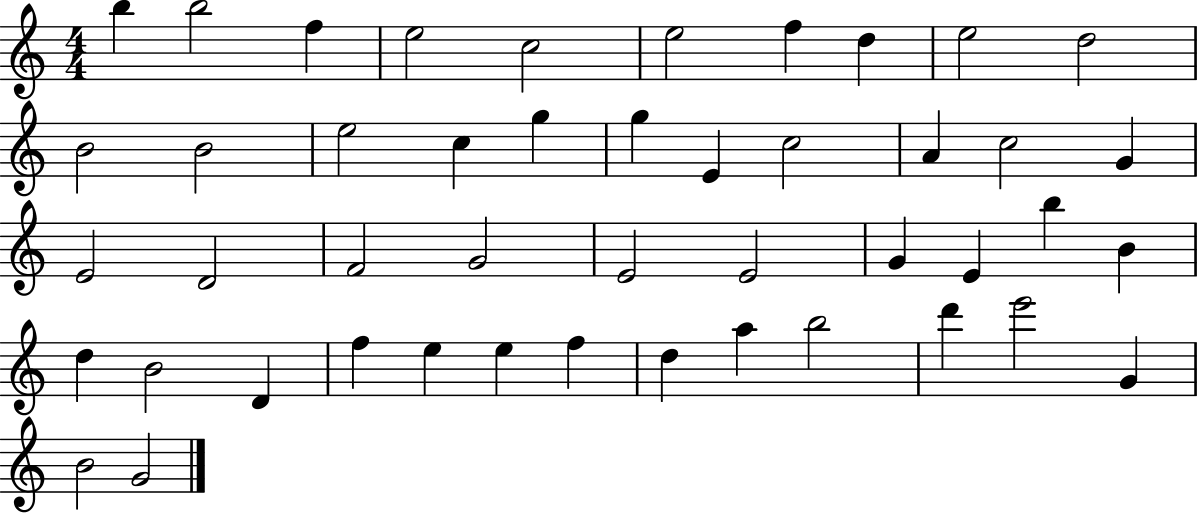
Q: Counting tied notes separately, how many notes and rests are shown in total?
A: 46